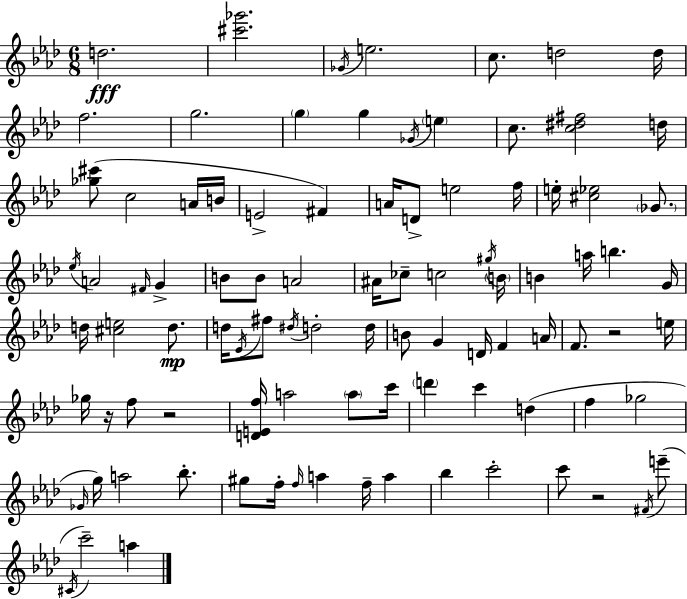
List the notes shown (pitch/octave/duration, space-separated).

D5/h. [C#6,Gb6]/h. {Gb4/s} E5/h. C5/e. D5/h D5/s F5/h. G5/h. G5/q G5/q {Gb4/s} E5/q C5/e. [C5,D#5,F#5]/h D5/s [Gb5,C#6]/e C5/h A4/s B4/s E4/h F#4/q A4/s D4/e E5/h F5/s E5/s [C#5,Eb5]/h Gb4/e. {Eb5/s} A4/h {F#4/s} G4/q B4/e B4/e A4/h A#4/s Cb5/e C5/h {G#5/s} B4/s B4/q A5/s B5/q. G4/s D5/s [C#5,E5]/h D5/e. D5/s {Eb4/s} F#5/e {D#5/s} D5/h D5/s B4/e G4/q D4/s F4/q A4/s F4/e. R/h E5/s Gb5/s R/s F5/e R/h [D4,E4,F5]/s A5/h A5/e C6/s D6/q C6/q D5/q F5/q Gb5/h {Gb4/s} G5/s A5/h Bb5/e. G#5/e F5/s {F5/s} A5/q F5/s A5/q Bb5/q C6/h C6/e R/h {F#4/s} E6/e {C#4/s} C6/h A5/q